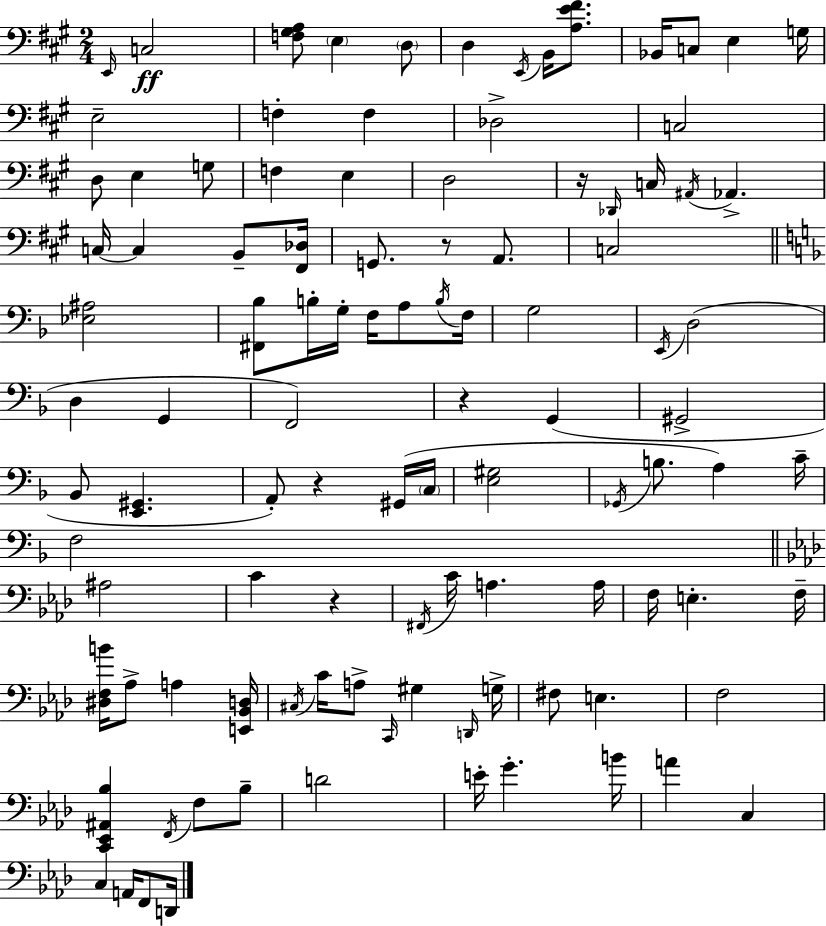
{
  \clef bass
  \numericTimeSignature
  \time 2/4
  \key a \major
  \grace { e,16 }\ff c2 | <f gis a>8 \parenthesize e4 \parenthesize d8 | d4 \acciaccatura { e,16 } b,16 <a e' fis'>8. | bes,16 c8 e4 g16 | \break e2-- | f4-. f4 | des2-> | c2 | \break d8 e4 g8 | f4 e4 | d2 | r16 \grace { des,16 } c16 \acciaccatura { ais,16 } aes,4.-> | \break c16~ c4 b,8-- <fis, des>16 | g,8. r8 a,8. | c2 | \bar "||" \break \key f \major <ees ais>2 | <fis, bes>8 b16-. g16-. f16 a8 \acciaccatura { b16 } f16 | g2 | \acciaccatura { e,16 } d2( | \break d4 g,4 | f,2) | r4 g,4( | gis,2-> | \break bes,8 <e, gis,>4. | a,8-.) r4 gis,16( \parenthesize c16 | <e gis>2 | \acciaccatura { ges,16 } b8. a4) c'16-- | \break f2 | \bar "||" \break \key aes \major ais2 | c'4 r4 | \acciaccatura { fis,16 } c'16 a4. a16 | f16 e4.-. f16-- | \break <dis f b'>16 aes8-> a4 <e, bes, d>16 | \acciaccatura { cis16 } c'16 a8-> \grace { c,16 } gis4 \grace { d,16 } g16-> | fis8 e4. | f2 | \break <c, ees, ais, bes>4 \acciaccatura { f,16 } f8 bes8-- | d'2 | e'16-. g'4.-. b'16 | a'4 c4 | \break c4 a,16 f,8 d,16 | \bar "|."
}